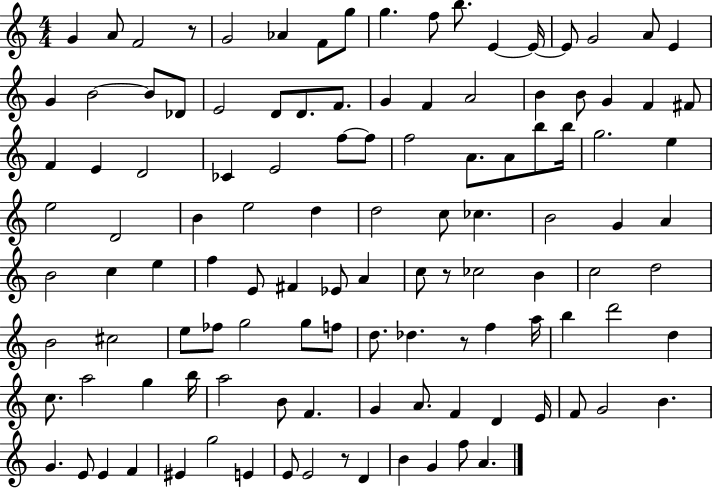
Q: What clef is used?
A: treble